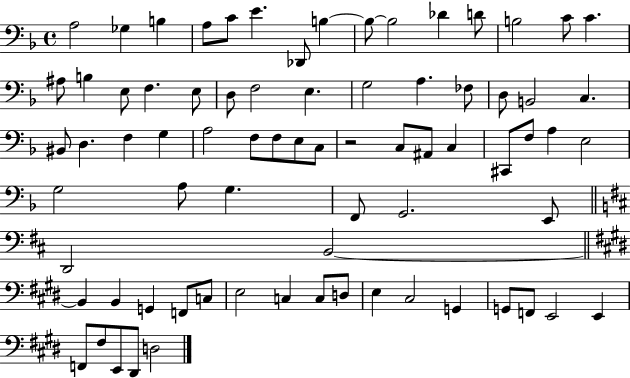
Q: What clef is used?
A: bass